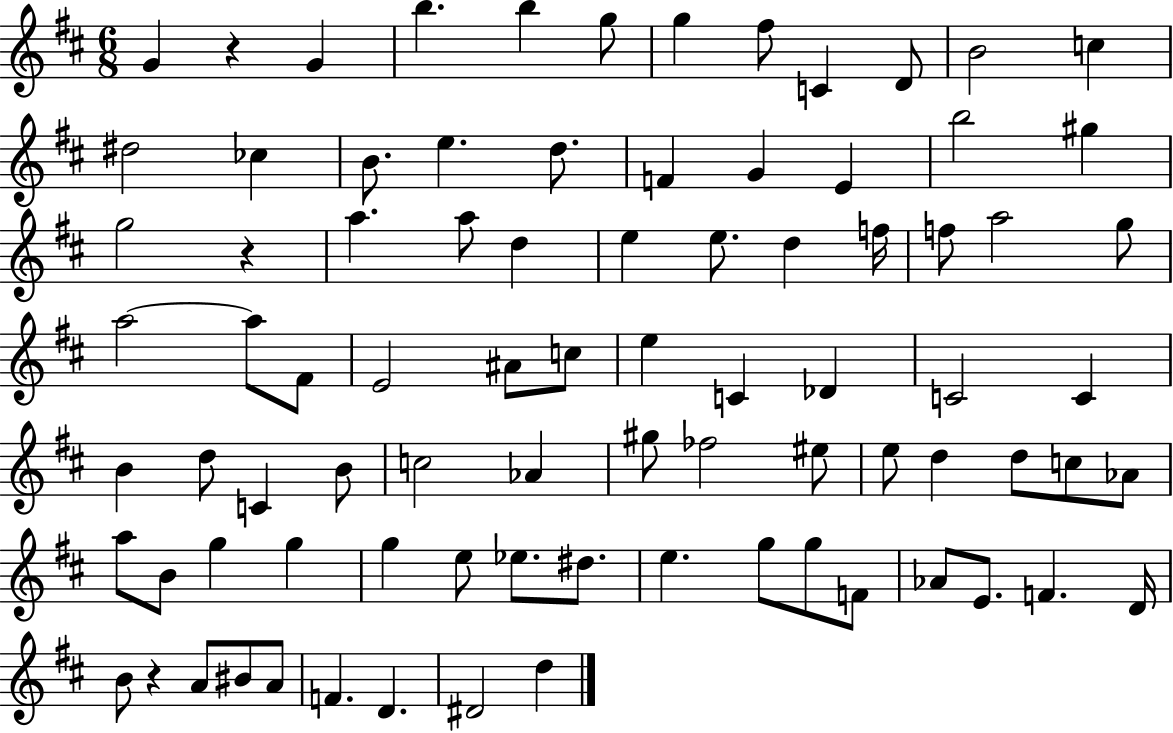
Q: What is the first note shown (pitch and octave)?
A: G4